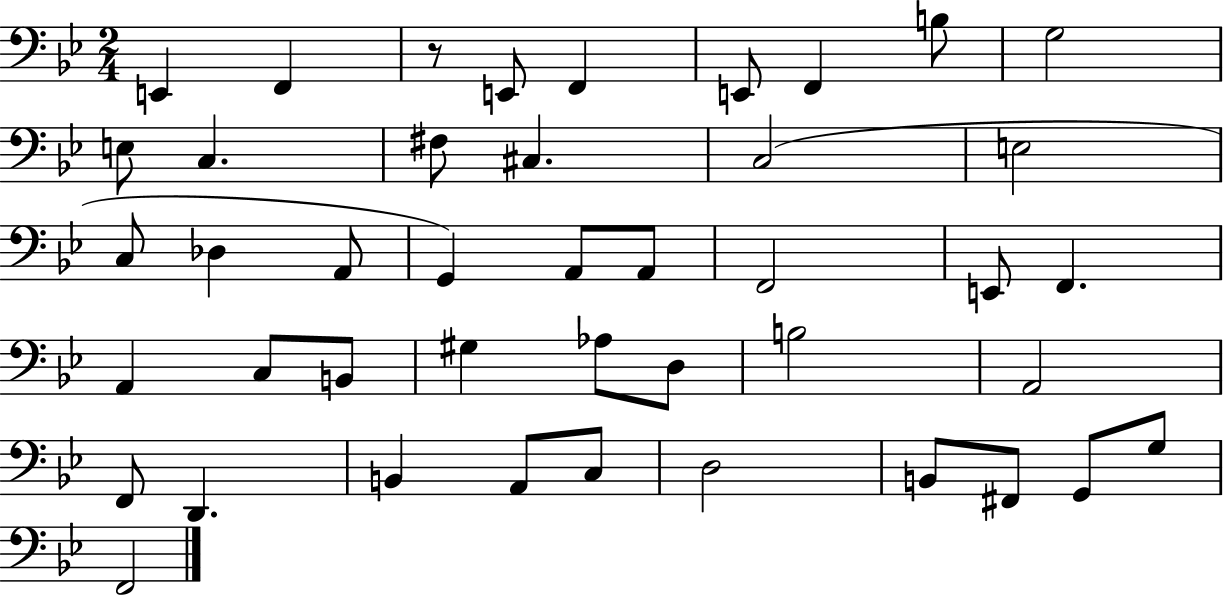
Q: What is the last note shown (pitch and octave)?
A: F2